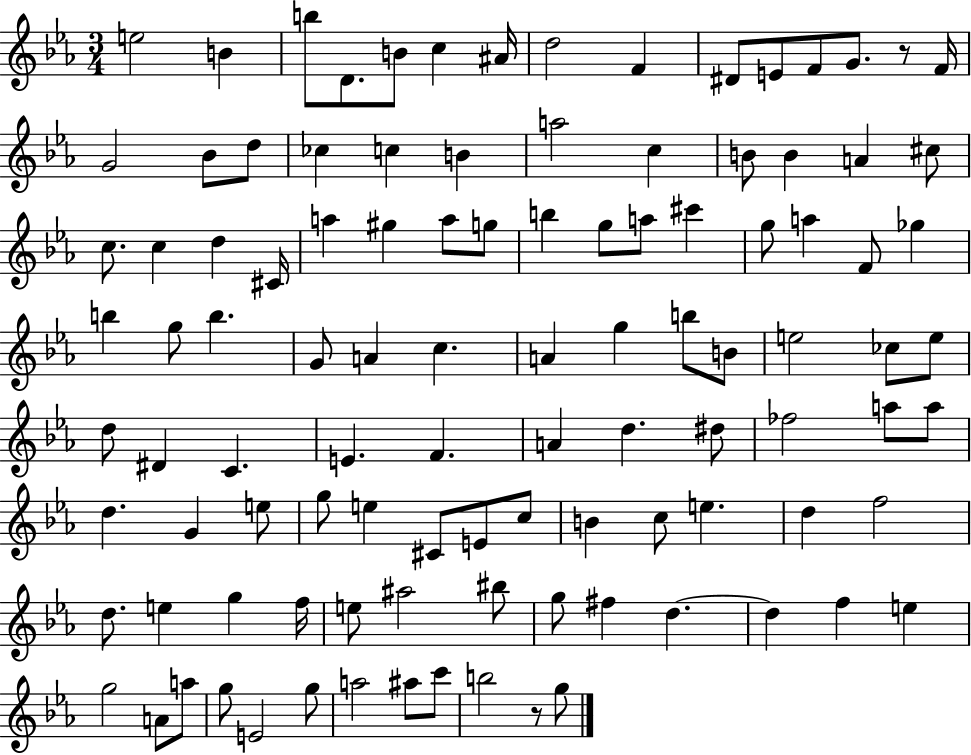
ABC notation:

X:1
T:
M:3/4
L:1/8
K:Eb
=e4 =B2 | =b D3/2 =B c2 ^A/2 | d4 F2 | ^D =E F G3/2 z F/2 |
G4 B d | _c2 =c2 =B2 | =a4 c2 | =B =B2 =A2 ^c |
c3/2 c2 d2 ^C/2 | =a2 ^g2 =a =g | =b2 g =a ^c'2 | g =a2 F _g2 |
=b2 g =b3 | G =A2 c3 | =A2 g2 =b =B | =e4 _c =e |
d ^D2 C3 | =E3 F3 | =A2 d3 ^d | _f4 =a =a |
d3 G2 =e | g =e2 ^C =E =c | =B2 c =e3 | d2 f4 |
d3/2 =e2 g2 f/2 | =e ^a4 ^b | g ^f2 d3- | d2 f2 =e2 |
g4 =A =a | g =E4 g | =a4 ^a c' | =b4 z g |]